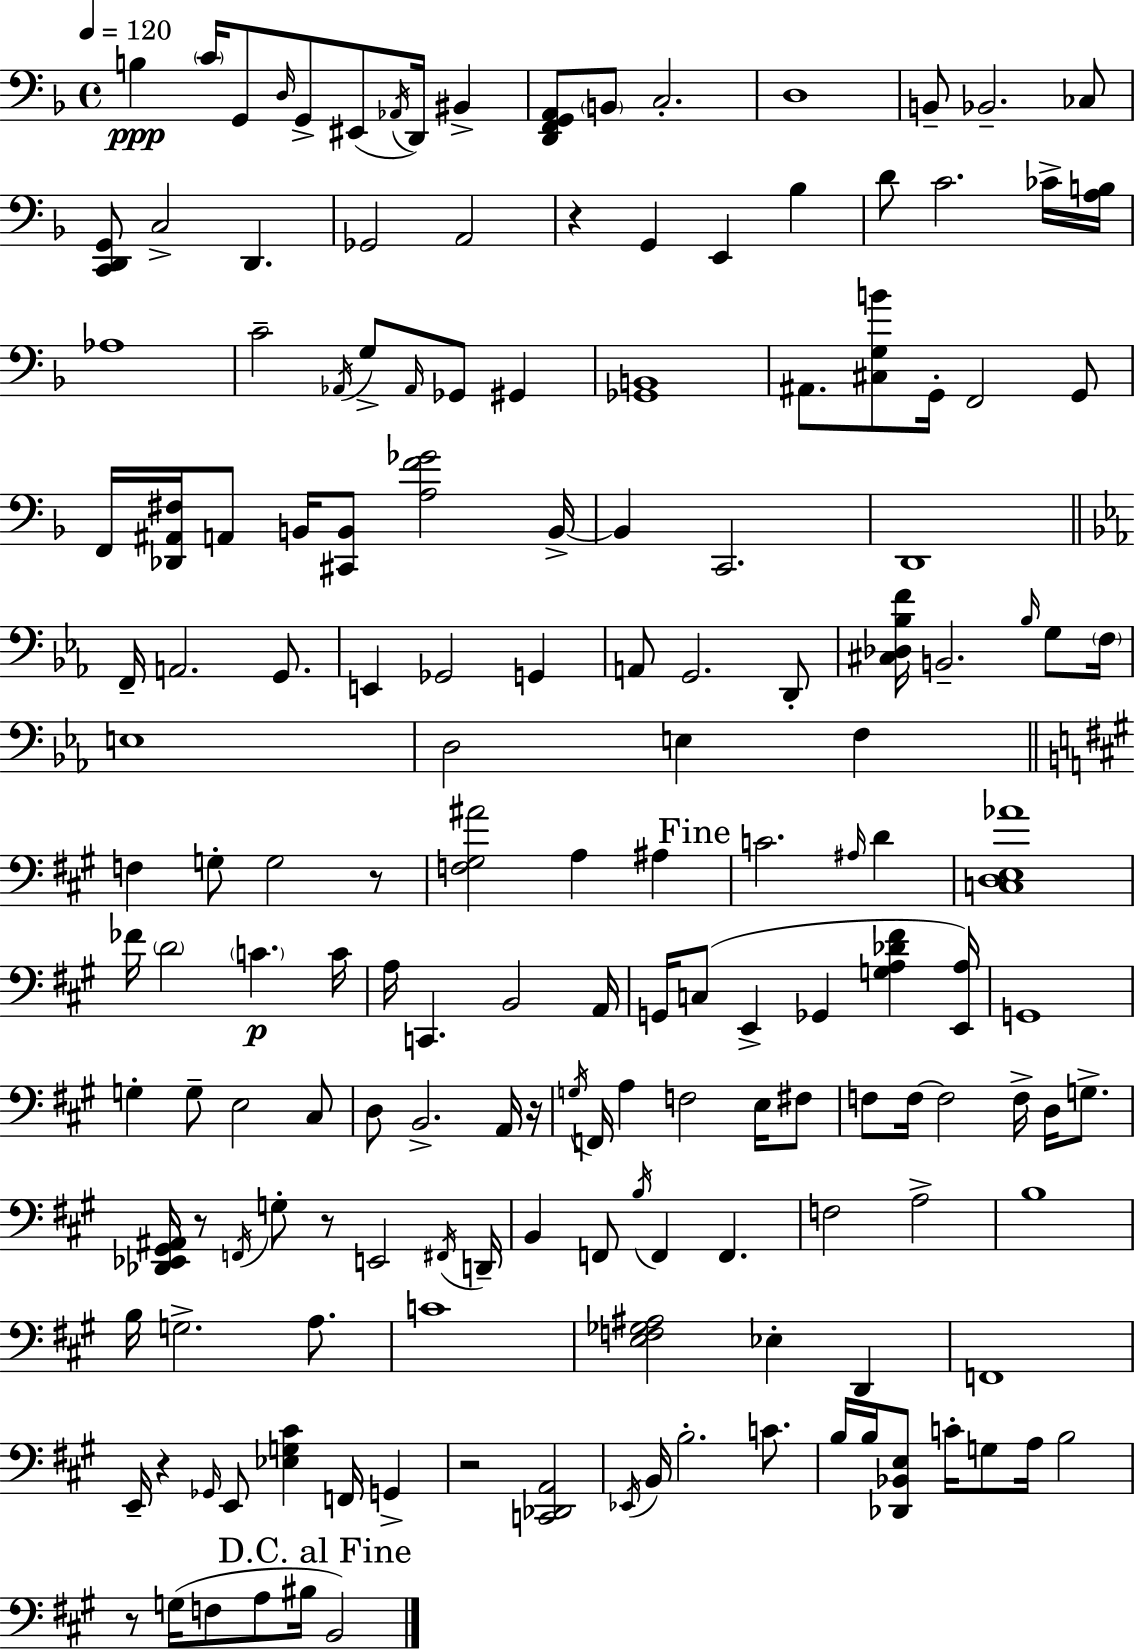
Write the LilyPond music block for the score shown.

{
  \clef bass
  \time 4/4
  \defaultTimeSignature
  \key f \major
  \tempo 4 = 120
  b4\ppp \parenthesize c'16 g,8 \grace { d16 } g,8-> eis,8( \acciaccatura { aes,16 } d,16) bis,4-> | <d, f, g, a,>8 \parenthesize b,8 c2.-. | d1 | b,8-- bes,2.-- ces8 | \break <c, d, g,>8 c2-> d,4. | ges,2 a,2 | r4 g,4 e,4 bes4 | d'8 c'2. ces'16-> <a b>16 | \break aes1 | c'2-- \acciaccatura { aes,16 } g8-> \grace { aes,16 } ges,8 gis,4 | <ges, b,>1 | ais,8. <cis g b'>8 g,16-. f,2 g,8 | \break f,16 <des, ais, fis>16 a,8 b,16 <cis, b,>8 <a f' ges'>2 b,16->~ | b,4 c,2. | d,1 | \bar "||" \break \key ees \major f,16-- a,2. g,8. | e,4 ges,2 g,4 | a,8 g,2. d,8-. | <cis des bes f'>16 b,2.-- \grace { bes16 } g8 \parenthesize f16 | \break e1 | d2 e4 f4 | \bar "||" \break \key a \major f4 g8-. g2 r8 | <f gis ais'>2 a4 ais4 | \once \override Score.RehearsalMark.break-visibility = #begin-of-line-invisible \once \override Score.RehearsalMark.self-alignment-X = #RIGHT \mark "Fine" c'2. \grace { ais16 } d'4 | <c d e aes'>1 | \break fes'16 \parenthesize d'2 \parenthesize c'4.\p c'16 | a16 c,4. b,2 a,16 | g,16 c8( e,4-> ges,4 <g a des' fis'>4 <e, a>16) | g,1 | \break g4-. g8-- e2 cis8 | d8 b,2.-> a,16 r16 | \acciaccatura { g16 } f,16 a4 f2 e16 fis8 | f8 f16~ f2 f16-> d16 g8.-> | \break <des, ees, gis, ais,>16 r8 \acciaccatura { f,16 } g8-. r8 e,2 \acciaccatura { fis,16 } d,16-- | b,4 f,8 \acciaccatura { b16 } f,4 f,4. | f2 a2-> | b1 | \break b16 g2.-> a8. | c'1 | <e f ges ais>2 ees4-. d,4 | f,1 | \break e,16-- r4 \grace { ges,16 } e,8 <ees g cis'>4 f,16 g,4-> | r2 <c, des, a,>2 | \acciaccatura { ees,16 } b,16 b2.-. c'8. | b16 b16 <des, bes, e>8 c'16-. g8 a16 b2 | \break r8 g16( f8 a8 bis16 b,2) | \once \override Score.RehearsalMark.break-visibility = #begin-of-line-invisible \once \override Score.RehearsalMark.self-alignment-X = #RIGHT \mark "D.C. al Fine" \bar "|."
}